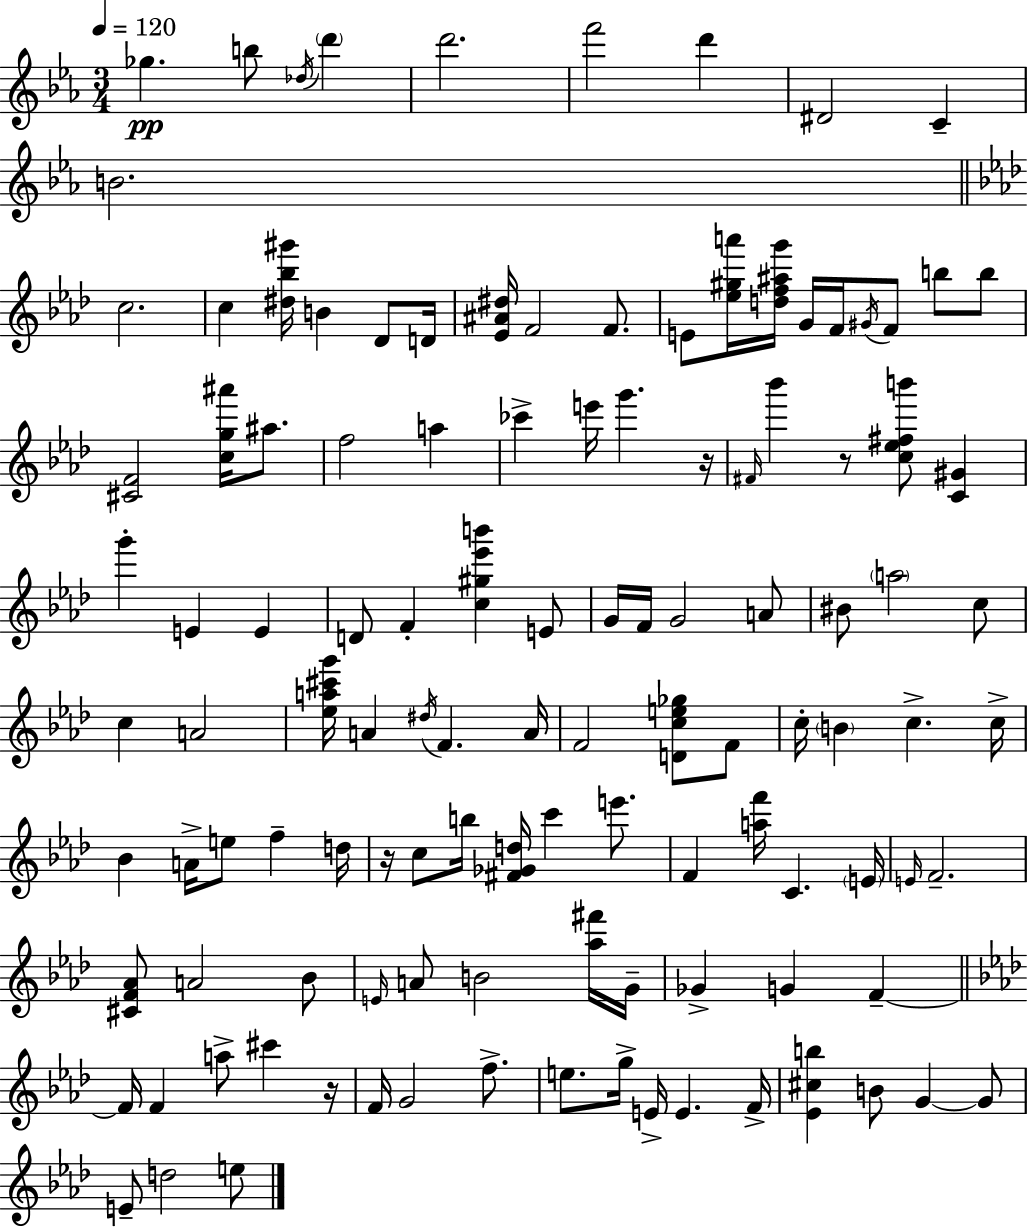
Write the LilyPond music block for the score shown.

{
  \clef treble
  \numericTimeSignature
  \time 3/4
  \key ees \major
  \tempo 4 = 120
  ges''4.\pp b''8 \acciaccatura { des''16 } \parenthesize d'''4 | d'''2. | f'''2 d'''4 | dis'2 c'4-- | \break b'2. | \bar "||" \break \key f \minor c''2. | c''4 <dis'' bes'' gis'''>16 b'4 des'8 d'16 | <ees' ais' dis''>16 f'2 f'8. | e'8 <ees'' gis'' a'''>16 <d'' f'' ais'' g'''>16 g'16 f'16 \acciaccatura { gis'16 } f'8 b''8 b''8 | \break <cis' f'>2 <c'' g'' ais'''>16 ais''8. | f''2 a''4 | ces'''4-> e'''16 g'''4. r16 | \grace { fis'16 } bes'''4 r8 <c'' ees'' fis'' b'''>8 <c' gis'>4 | \break g'''4-. e'4 e'4 | d'8 f'4-. <c'' gis'' ees''' b'''>4 e'8 | g'16 f'16 g'2 a'8 | bis'8 \parenthesize a''2 c''8 | \break c''4 a'2 | <ees'' a'' cis''' g'''>16 a'4 \acciaccatura { dis''16 } f'4. a'16 | f'2 <d' c'' e'' ges''>8 f'8 | c''16-. \parenthesize b'4 c''4.-> c''16-> | \break bes'4 a'16-> e''8 f''4-- d''16 | r16 c''8 b''16 <fis' ges' d''>16 c'''4 e'''8. | f'4 <a'' f'''>16 c'4. \parenthesize e'16 | \grace { e'16 } f'2.-- | \break <cis' f' aes'>8 a'2 bes'8 | \grace { e'16 } a'8 b'2 <aes'' fis'''>16 g'16-- | ges'4-> g'4 f'4--~ | \bar "||" \break \key f \minor f'16 f'4 a''8-> cis'''4 r16 | f'16 g'2 f''8.-> | e''8. g''16-> e'16-> e'4. f'16-> | <ees' cis'' b''>4 b'8 g'4~ g'8 | \break e'8-- d''2 e''8 | \bar "|."
}